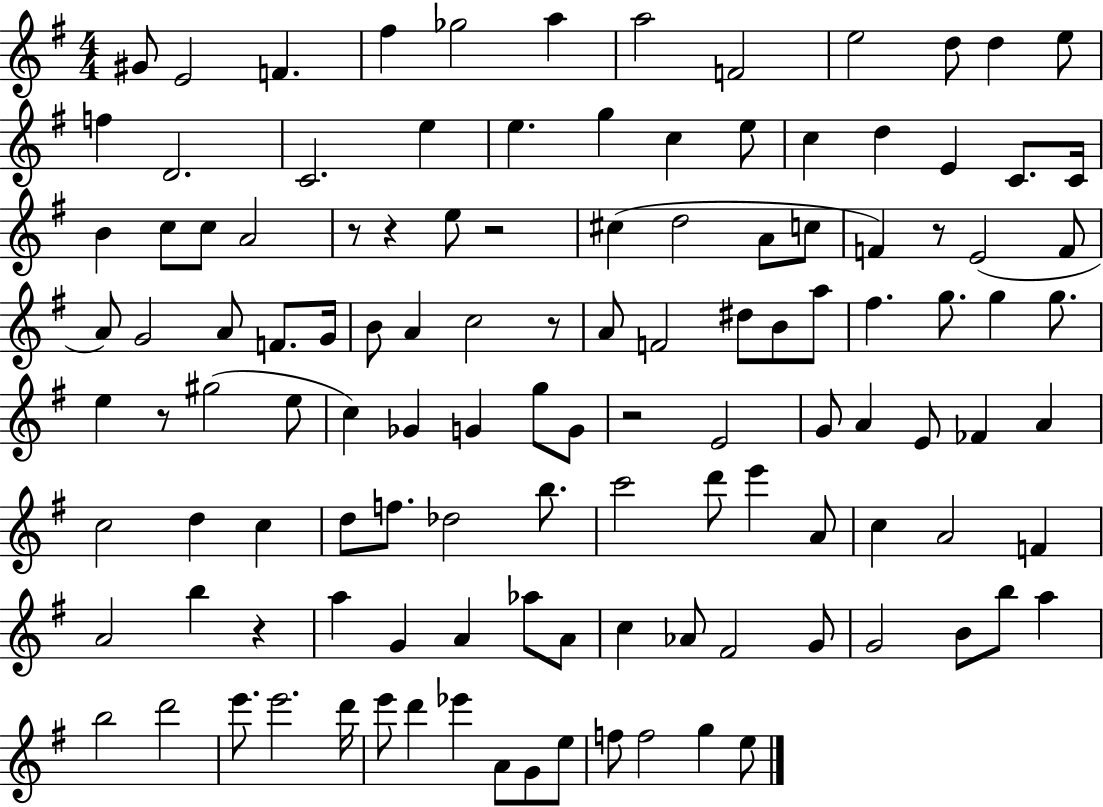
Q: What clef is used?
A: treble